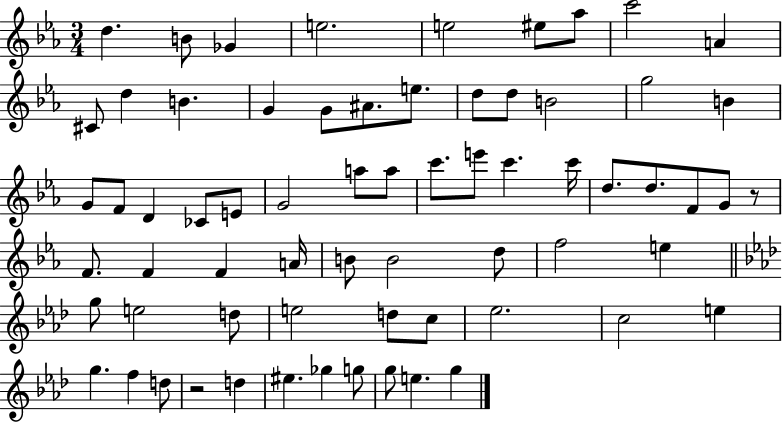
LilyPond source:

{
  \clef treble
  \numericTimeSignature
  \time 3/4
  \key ees \major
  d''4. b'8 ges'4 | e''2. | e''2 eis''8 aes''8 | c'''2 a'4 | \break cis'8 d''4 b'4. | g'4 g'8 ais'8. e''8. | d''8 d''8 b'2 | g''2 b'4 | \break g'8 f'8 d'4 ces'8 e'8 | g'2 a''8 a''8 | c'''8. e'''8 c'''4. c'''16 | d''8. d''8. f'8 g'8 r8 | \break f'8. f'4 f'4 a'16 | b'8 b'2 d''8 | f''2 e''4 | \bar "||" \break \key aes \major g''8 e''2 d''8 | e''2 d''8 c''8 | ees''2. | c''2 e''4 | \break g''4. f''4 d''8 | r2 d''4 | eis''4. ges''4 g''8 | g''8 e''4. g''4 | \break \bar "|."
}